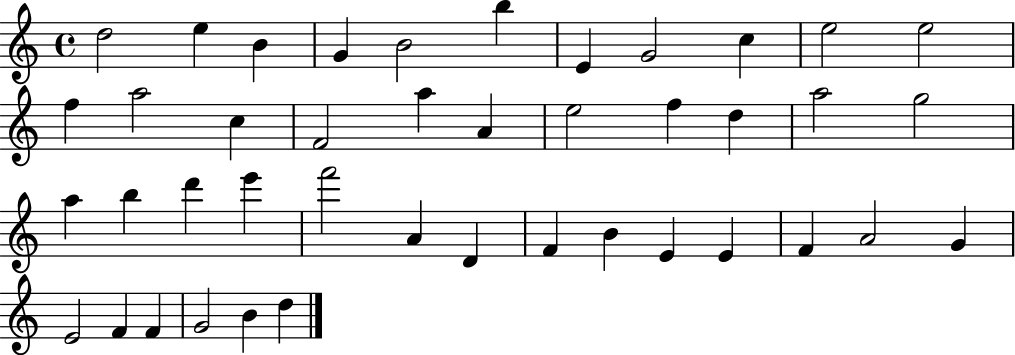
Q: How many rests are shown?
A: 0